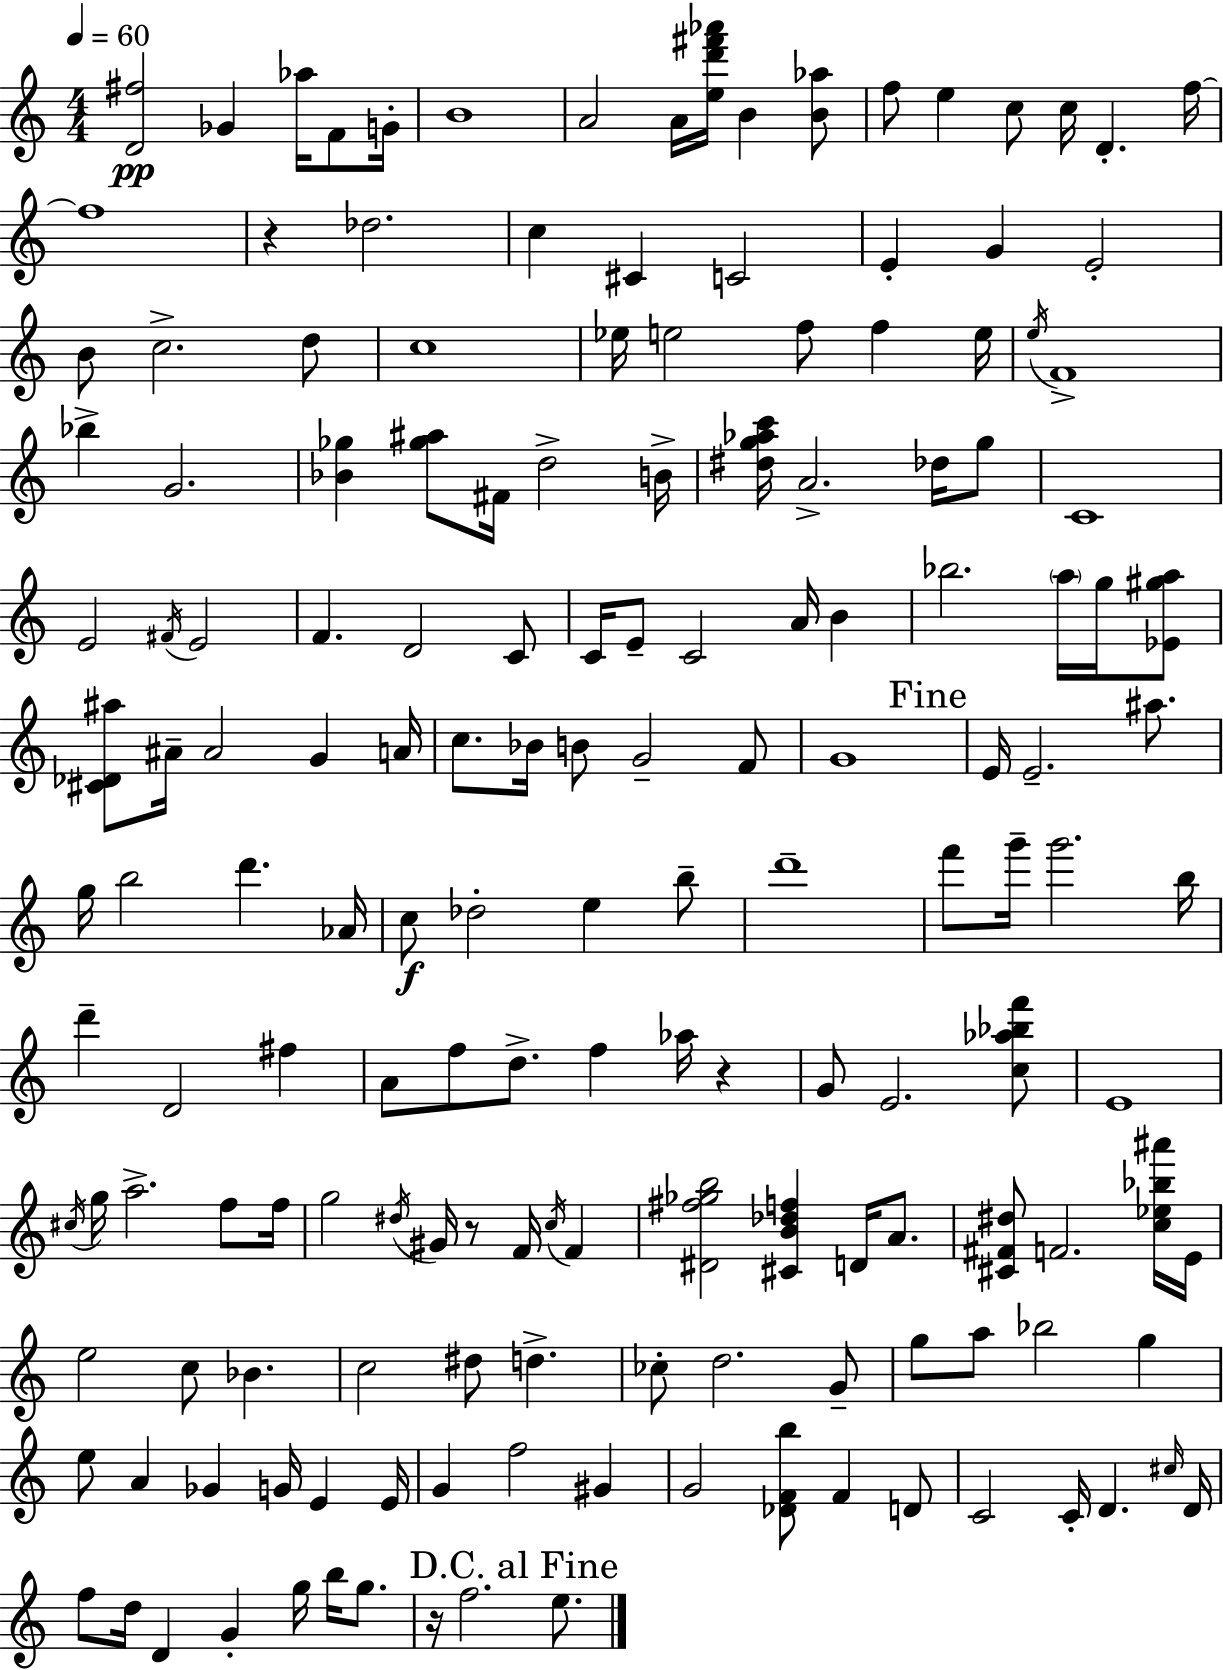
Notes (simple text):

[D4,F#5]/h Gb4/q Ab5/s F4/e G4/s B4/w A4/h A4/s [E5,D6,F#6,Ab6]/s B4/q [B4,Ab5]/e F5/e E5/q C5/e C5/s D4/q. F5/s F5/w R/q Db5/h. C5/q C#4/q C4/h E4/q G4/q E4/h B4/e C5/h. D5/e C5/w Eb5/s E5/h F5/e F5/q E5/s {E5/s} F4/w Bb5/q G4/h. [Bb4,Gb5]/q [Gb5,A#5]/e F#4/s D5/h B4/s [D#5,G5,Ab5,C6]/s A4/h. Db5/s G5/e C4/w E4/h {F#4/s} E4/h F4/q. D4/h C4/e C4/s E4/e C4/h A4/s B4/q Bb5/h. A5/s G5/s [Eb4,G#5,A5]/e [C#4,Db4,A#5]/e A#4/s A#4/h G4/q A4/s C5/e. Bb4/s B4/e G4/h F4/e G4/w E4/s E4/h. A#5/e. G5/s B5/h D6/q. Ab4/s C5/e Db5/h E5/q B5/e D6/w F6/e G6/s G6/h. B5/s D6/q D4/h F#5/q A4/e F5/e D5/e. F5/q Ab5/s R/q G4/e E4/h. [C5,Ab5,Bb5,F6]/e E4/w {C#5/s} G5/s A5/h. F5/e F5/s G5/h {D#5/s} G#4/s R/e F4/s {C5/s} F4/q [D#4,F#5,Gb5,B5]/h [C#4,B4,Db5,F5]/q D4/s A4/e. [C#4,F#4,D#5]/e F4/h. [C5,Eb5,Bb5,A#6]/s E4/s E5/h C5/e Bb4/q. C5/h D#5/e D5/q. Cb5/e D5/h. G4/e G5/e A5/e Bb5/h G5/q E5/e A4/q Gb4/q G4/s E4/q E4/s G4/q F5/h G#4/q G4/h [Db4,F4,B5]/e F4/q D4/e C4/h C4/s D4/q. {C#5/s} D4/s F5/e D5/s D4/q G4/q G5/s B5/s G5/e. R/s F5/h. E5/e.